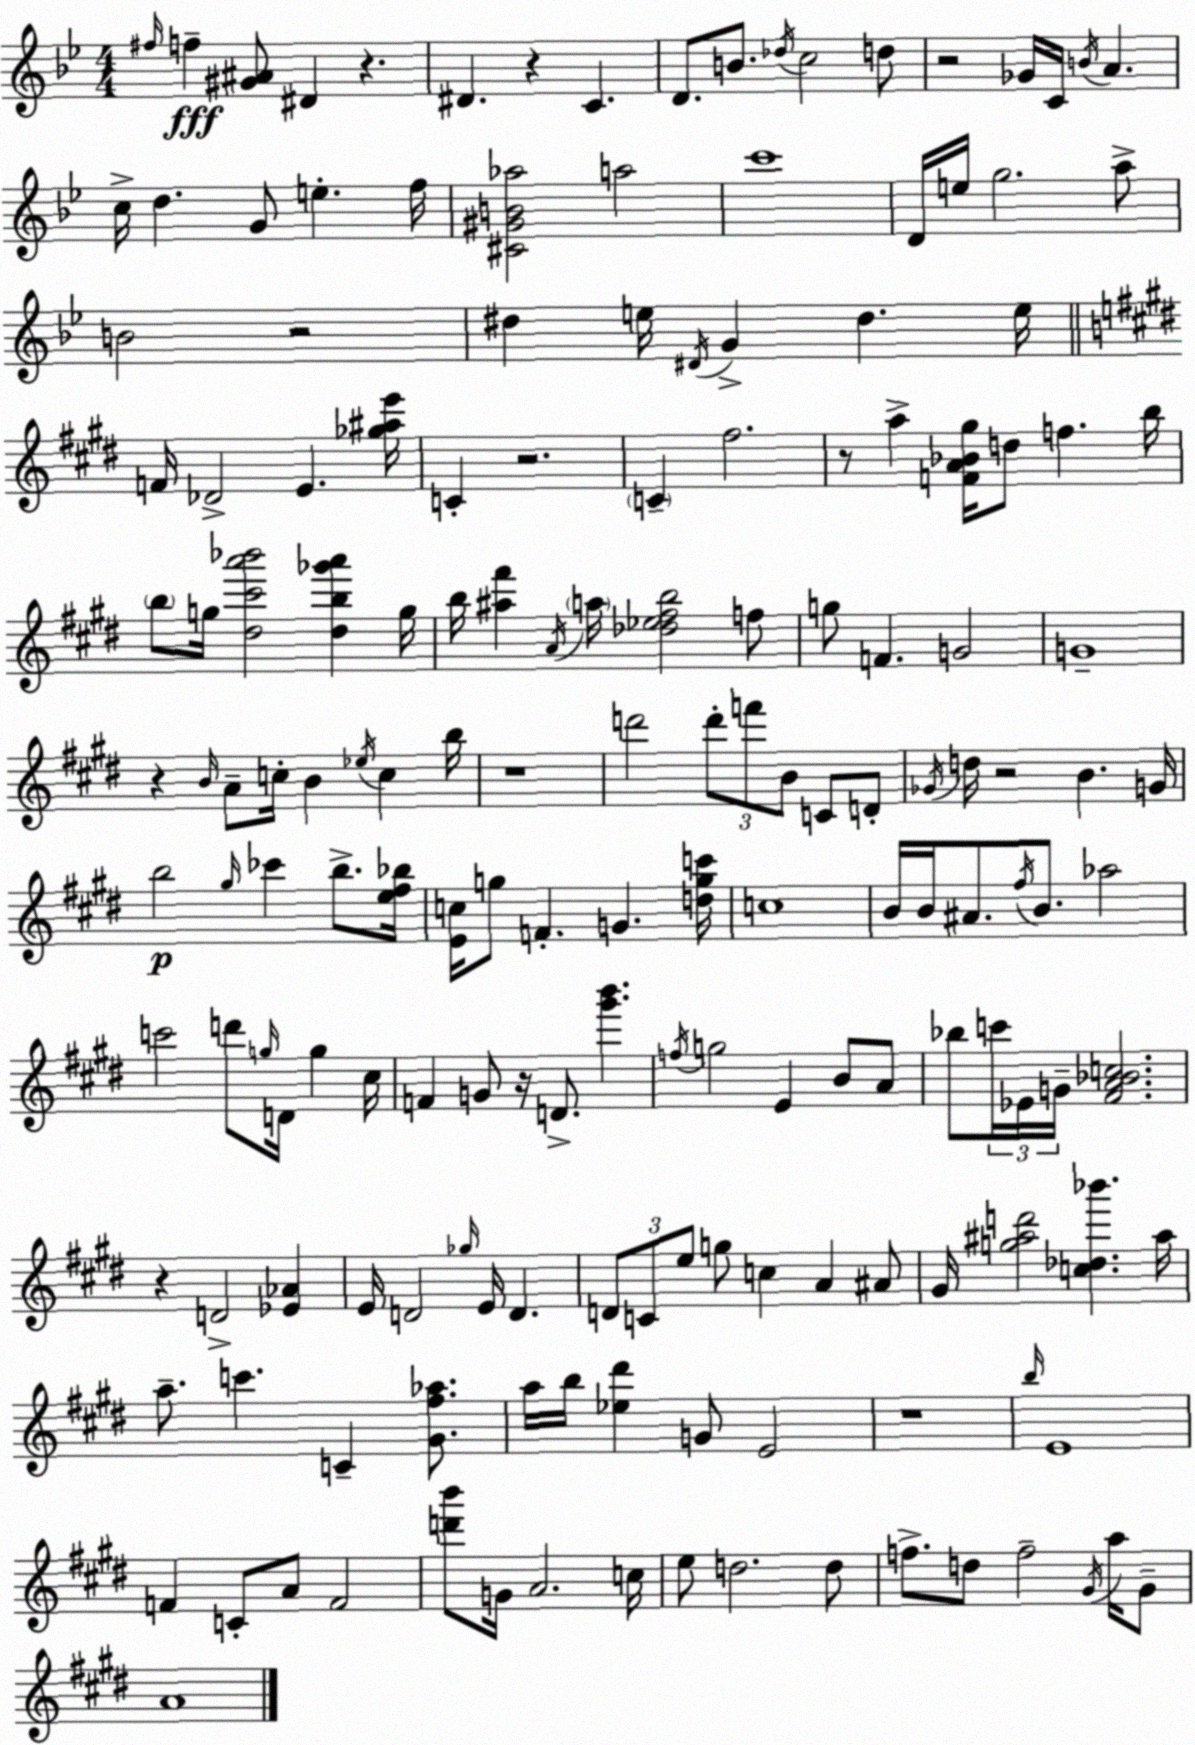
X:1
T:
M:4/4
L:1/8
K:Gm
{^f/2} !fff!!tenuto!=f2 [^G^A] ^D2 z3 | ^D3 z2 C3 | D3/2 =B3/2 {/_d/2} c4 =d | z4 _G/2 C/2 {/=B/2} A3 |
!accent!c/2 d3 G .=e3 f/2 | [^C^G=B_a]4 =a4 | c'8 | D/2 =e/2 g6 !accent!a |
=B4 z4 | ^d2 =e/2 {/^D/2} !accent!G2 ^d3 =e/2 ||
K:E
=F/2 !accent!_D4 E3 [_g^ae']/2 | .=C2 z6 | !tenuto!=C2 f6 | z !accent!a2 [=FA_Bg]/2 =d =f3 =b/2 |
b =g/2 [dc'a'_b']4 [d=b_g'a']2 =g/2 | b/2 [^af']2 {/=A/2} =a/2 [_d_efb]4 =f | =g =F3 =G4 | !tenuto!=G8 |
z2 {B/2} !tenuto!A .=c/2 B2 {/_e/2} =c2 b/2 | z8 | =d'4 (3.=d' =f' B =C .=D | {/_G/2} =d/2 z4 B3 =G/2 |
!p!b4 {g/2} _c'2 !accent!b3/2 [ef_b]/2 | [E=c]/2 =g .=F3 =G3 [=d=g=c']/2 | =c8 | B/2 B/2 ^A3/2 {/f/2} B3/2 _a4 |
=c'4 =d' {=g/2} =D/2 =g2 ^c/2 | =F2 =G z/2 !accent!=D3/2 [^g'b']3 | {/=f/2} =g4 E2 B A | _b (3=c'/2 _E/2 !tenuto!=G/2 [FA_B=c]6 |
z2 !accent!=D4 [_E_A]2 | E/2 =D4 {_g/2} E/2 =D3 | (3=D =C e =g =c2 A2 ^A | G/2 [=g^a=d']4 [=c_d_b']3 ^a/2 |
!tenuto!a3/2 =c'3 !tenuto!=C2 [Gf_a]3/2 | a/2 b/2 [_ed']2 =G =E4 | z8 | {b/2} E8 |
=F2 .=C A =F4 | [=d'b'] =G/2 A6 =c/2 | e =d6 =d | !accent!=f3/2 =d !tenuto!=f4 {/G/2} a/2 !tenuto!G |
A8 |]